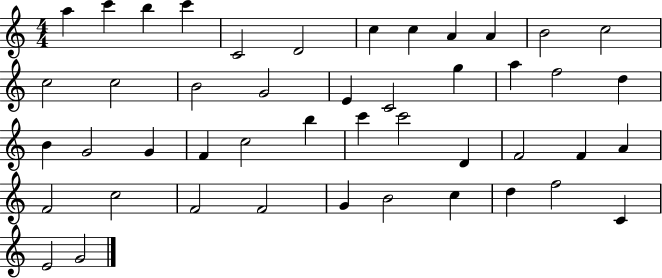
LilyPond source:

{
  \clef treble
  \numericTimeSignature
  \time 4/4
  \key c \major
  a''4 c'''4 b''4 c'''4 | c'2 d'2 | c''4 c''4 a'4 a'4 | b'2 c''2 | \break c''2 c''2 | b'2 g'2 | e'4 c'2 g''4 | a''4 f''2 d''4 | \break b'4 g'2 g'4 | f'4 c''2 b''4 | c'''4 c'''2 d'4 | f'2 f'4 a'4 | \break f'2 c''2 | f'2 f'2 | g'4 b'2 c''4 | d''4 f''2 c'4 | \break e'2 g'2 | \bar "|."
}